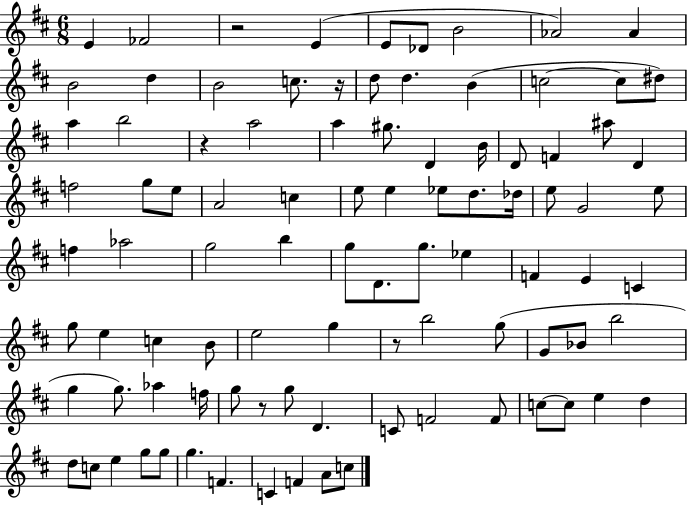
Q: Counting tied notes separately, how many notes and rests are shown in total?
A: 94